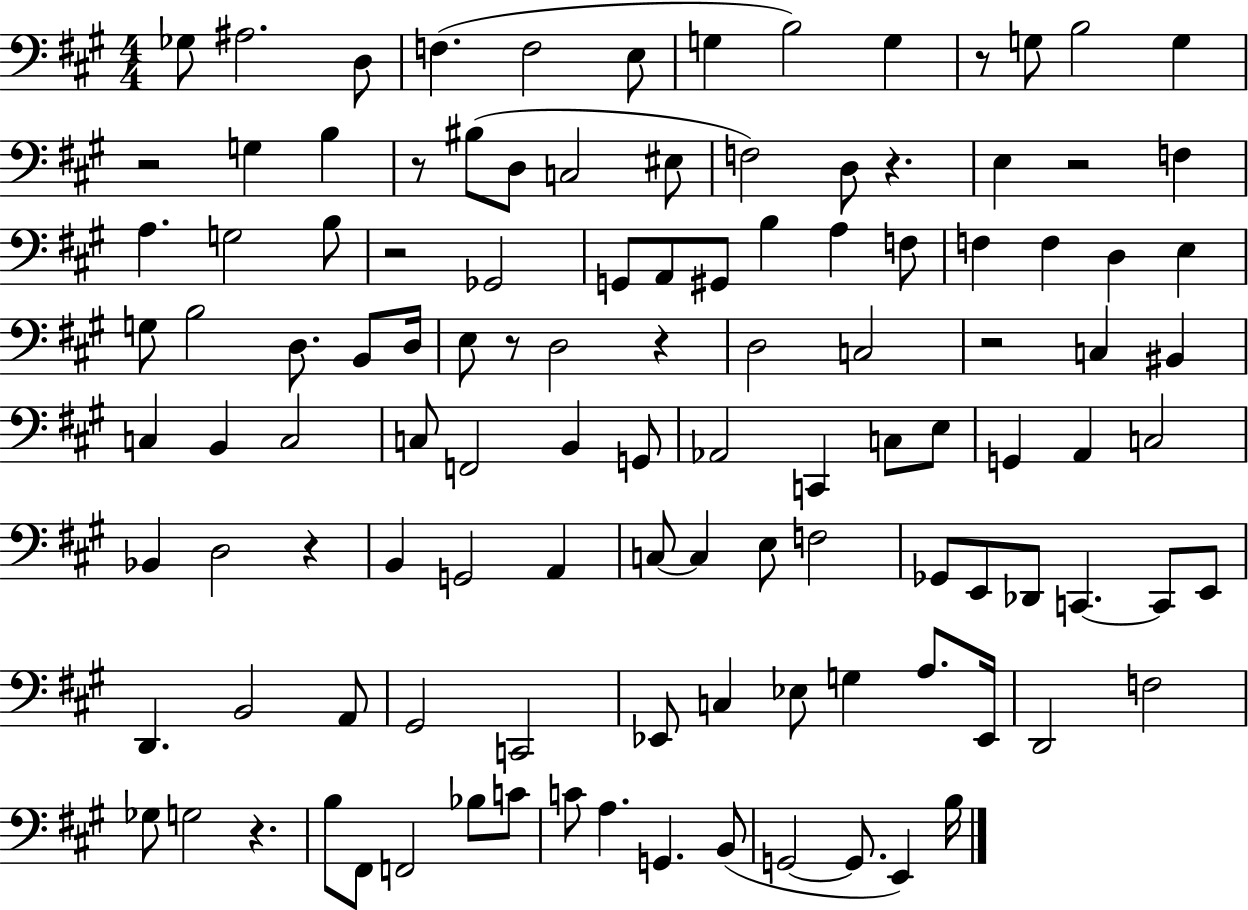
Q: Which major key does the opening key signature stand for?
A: A major